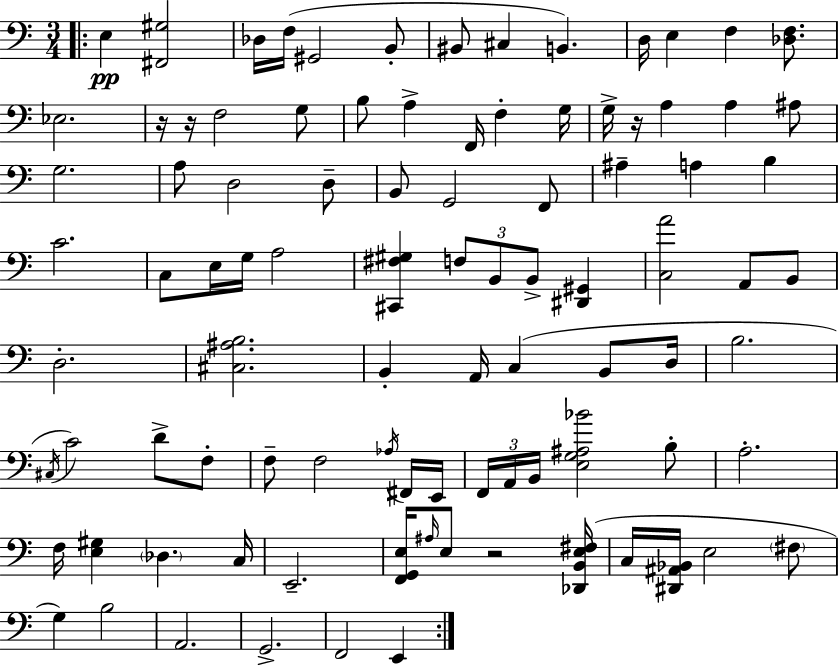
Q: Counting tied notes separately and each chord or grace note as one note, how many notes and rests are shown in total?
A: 94